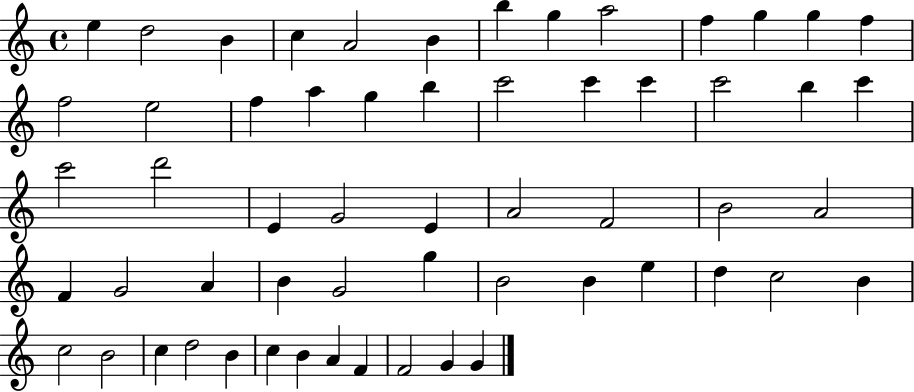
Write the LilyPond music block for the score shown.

{
  \clef treble
  \time 4/4
  \defaultTimeSignature
  \key c \major
  e''4 d''2 b'4 | c''4 a'2 b'4 | b''4 g''4 a''2 | f''4 g''4 g''4 f''4 | \break f''2 e''2 | f''4 a''4 g''4 b''4 | c'''2 c'''4 c'''4 | c'''2 b''4 c'''4 | \break c'''2 d'''2 | e'4 g'2 e'4 | a'2 f'2 | b'2 a'2 | \break f'4 g'2 a'4 | b'4 g'2 g''4 | b'2 b'4 e''4 | d''4 c''2 b'4 | \break c''2 b'2 | c''4 d''2 b'4 | c''4 b'4 a'4 f'4 | f'2 g'4 g'4 | \break \bar "|."
}